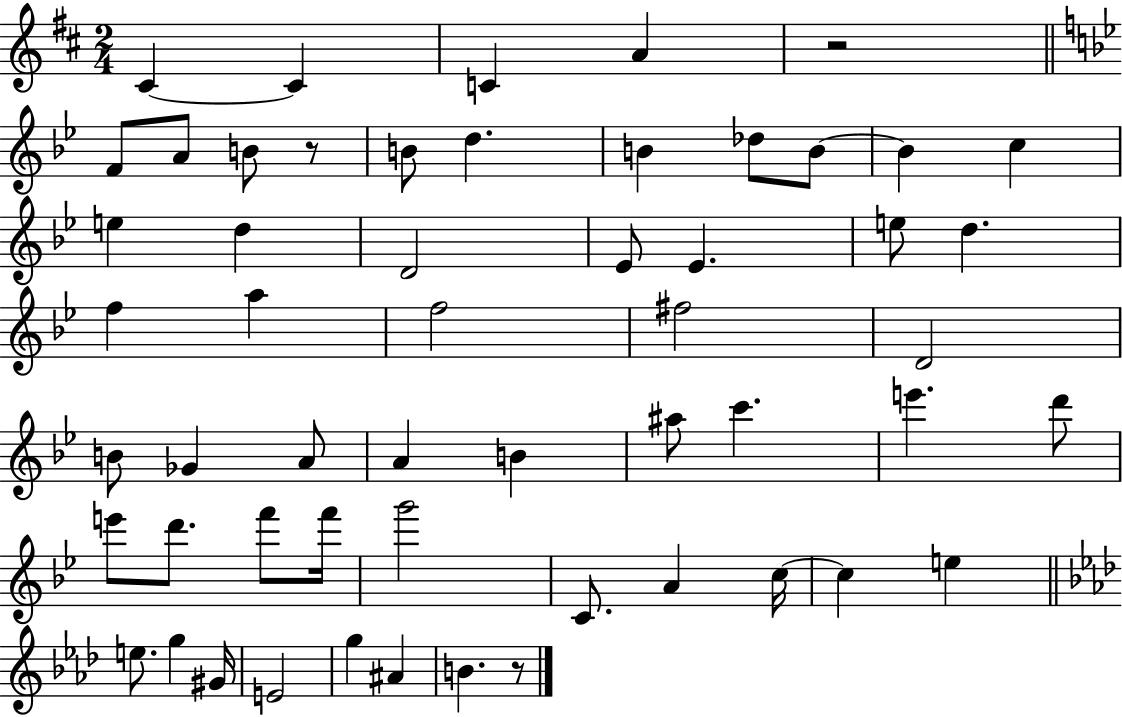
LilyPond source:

{
  \clef treble
  \numericTimeSignature
  \time 2/4
  \key d \major
  cis'4~ cis'4 | c'4 a'4 | r2 | \bar "||" \break \key g \minor f'8 a'8 b'8 r8 | b'8 d''4. | b'4 des''8 b'8~ | b'4 c''4 | \break e''4 d''4 | d'2 | ees'8 ees'4. | e''8 d''4. | \break f''4 a''4 | f''2 | fis''2 | d'2 | \break b'8 ges'4 a'8 | a'4 b'4 | ais''8 c'''4. | e'''4. d'''8 | \break e'''8 d'''8. f'''8 f'''16 | g'''2 | c'8. a'4 c''16~ | c''4 e''4 | \break \bar "||" \break \key f \minor e''8. g''4 gis'16 | e'2 | g''4 ais'4 | b'4. r8 | \break \bar "|."
}